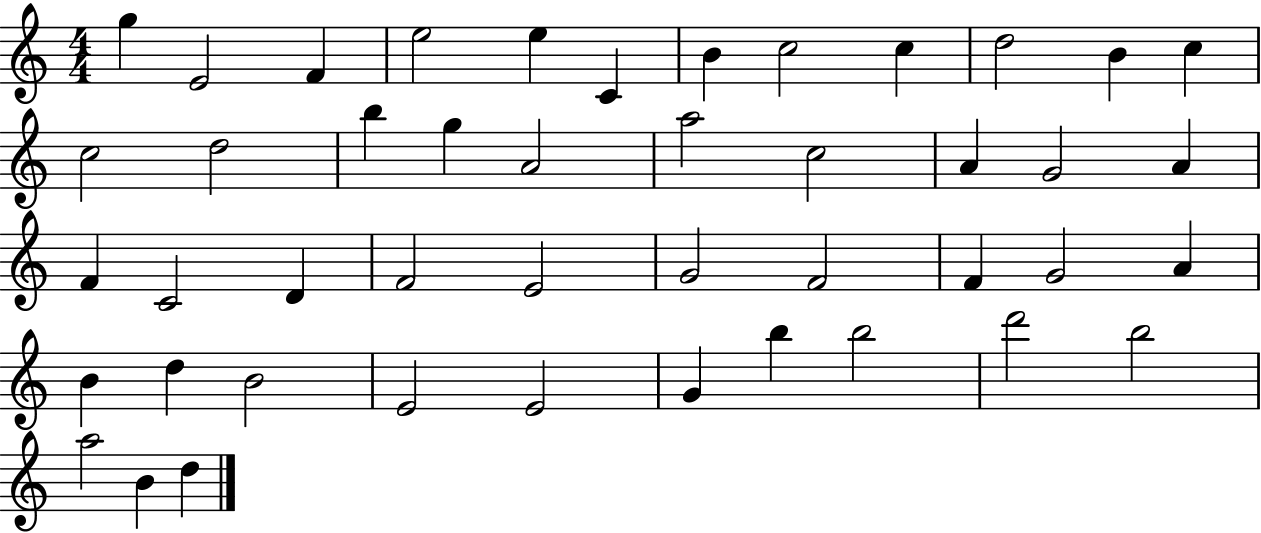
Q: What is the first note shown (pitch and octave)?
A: G5